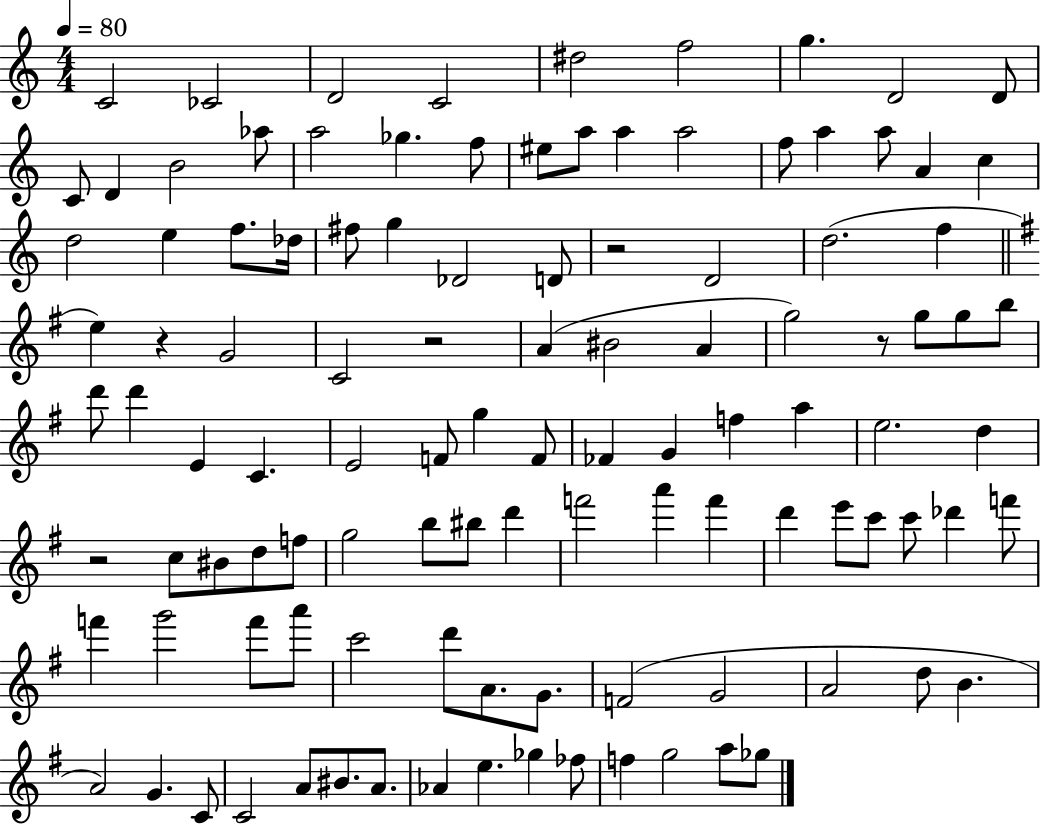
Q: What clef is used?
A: treble